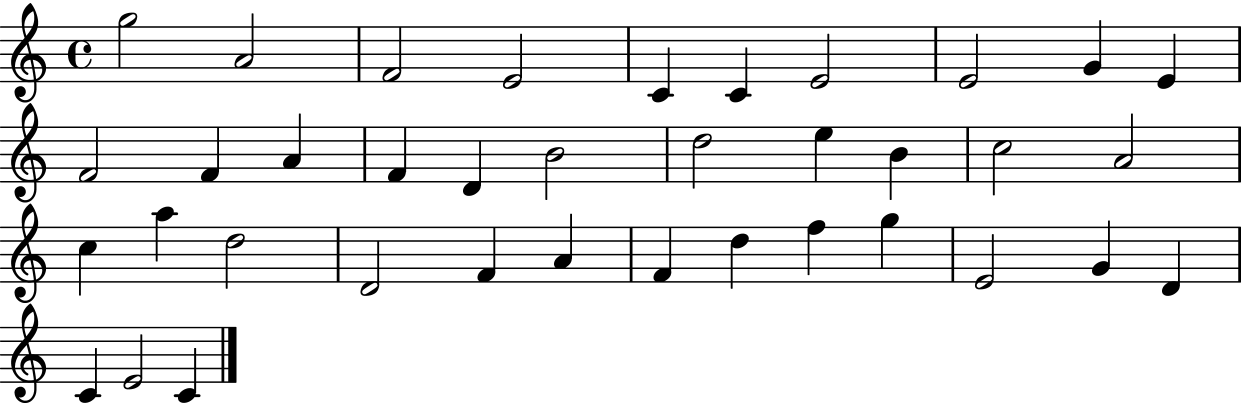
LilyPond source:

{
  \clef treble
  \time 4/4
  \defaultTimeSignature
  \key c \major
  g''2 a'2 | f'2 e'2 | c'4 c'4 e'2 | e'2 g'4 e'4 | \break f'2 f'4 a'4 | f'4 d'4 b'2 | d''2 e''4 b'4 | c''2 a'2 | \break c''4 a''4 d''2 | d'2 f'4 a'4 | f'4 d''4 f''4 g''4 | e'2 g'4 d'4 | \break c'4 e'2 c'4 | \bar "|."
}